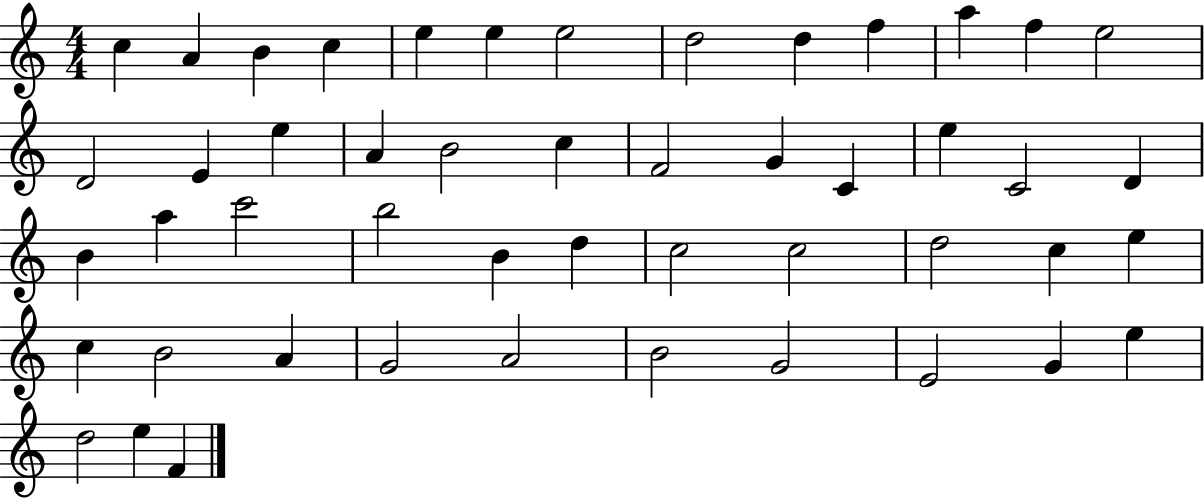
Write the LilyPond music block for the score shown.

{
  \clef treble
  \numericTimeSignature
  \time 4/4
  \key c \major
  c''4 a'4 b'4 c''4 | e''4 e''4 e''2 | d''2 d''4 f''4 | a''4 f''4 e''2 | \break d'2 e'4 e''4 | a'4 b'2 c''4 | f'2 g'4 c'4 | e''4 c'2 d'4 | \break b'4 a''4 c'''2 | b''2 b'4 d''4 | c''2 c''2 | d''2 c''4 e''4 | \break c''4 b'2 a'4 | g'2 a'2 | b'2 g'2 | e'2 g'4 e''4 | \break d''2 e''4 f'4 | \bar "|."
}